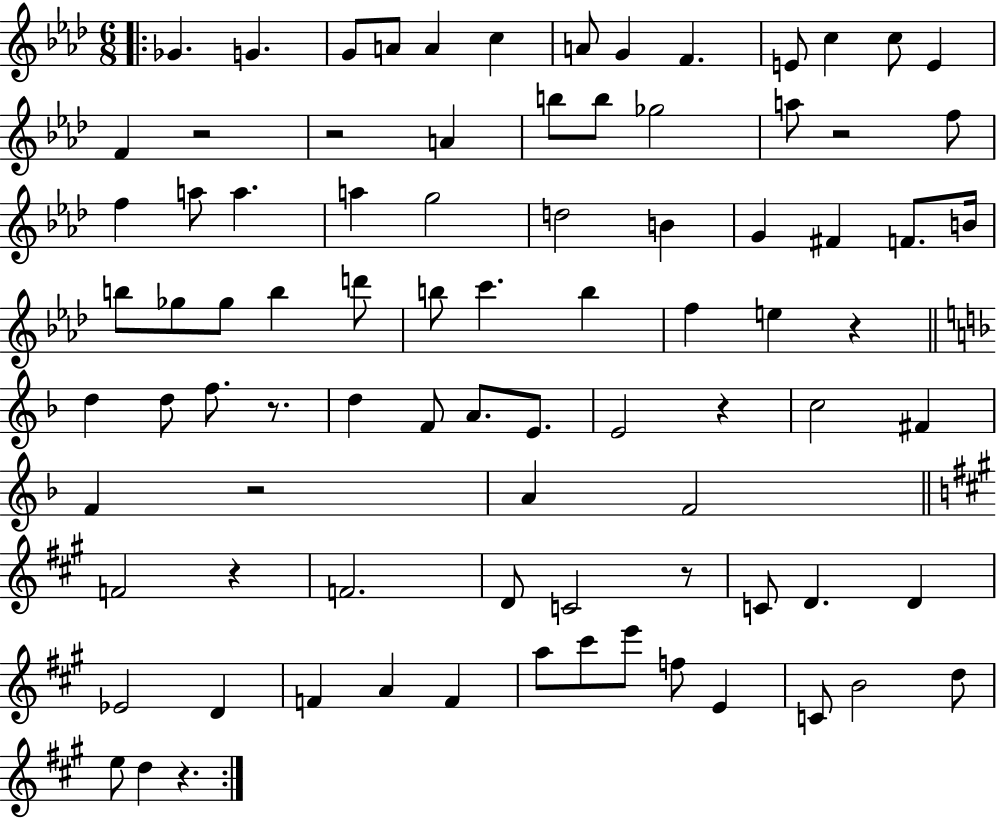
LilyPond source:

{
  \clef treble
  \numericTimeSignature
  \time 6/8
  \key aes \major
  \repeat volta 2 { \bar ".|:" ges'4. g'4. | g'8 a'8 a'4 c''4 | a'8 g'4 f'4. | e'8 c''4 c''8 e'4 | \break f'4 r2 | r2 a'4 | b''8 b''8 ges''2 | a''8 r2 f''8 | \break f''4 a''8 a''4. | a''4 g''2 | d''2 b'4 | g'4 fis'4 f'8. b'16 | \break b''8 ges''8 ges''8 b''4 d'''8 | b''8 c'''4. b''4 | f''4 e''4 r4 | \bar "||" \break \key f \major d''4 d''8 f''8. r8. | d''4 f'8 a'8. e'8. | e'2 r4 | c''2 fis'4 | \break f'4 r2 | a'4 f'2 | \bar "||" \break \key a \major f'2 r4 | f'2. | d'8 c'2 r8 | c'8 d'4. d'4 | \break ees'2 d'4 | f'4 a'4 f'4 | a''8 cis'''8 e'''8 f''8 e'4 | c'8 b'2 d''8 | \break e''8 d''4 r4. | }
}